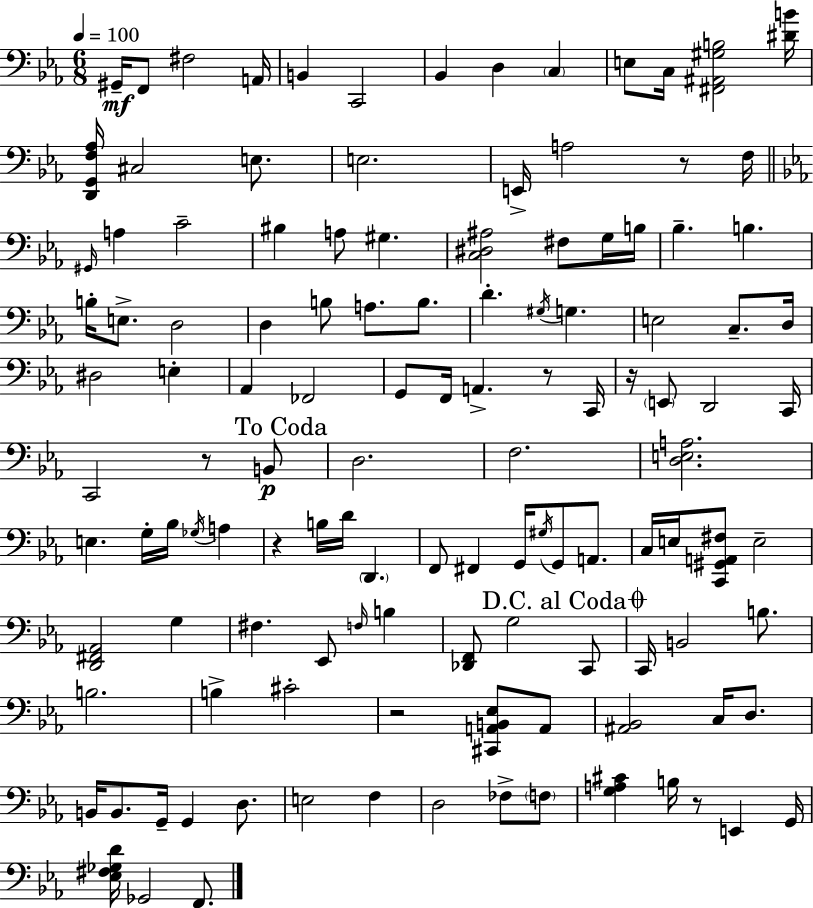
G#2/s F2/e F#3/h A2/s B2/q C2/h Bb2/q D3/q C3/q E3/e C3/s [F#2,A#2,G#3,B3]/h [D#4,B4]/s [D2,G2,F3,Ab3]/s C#3/h E3/e. E3/h. E2/s A3/h R/e F3/s {G#2/s} A3/q C4/h B#3/q A3/e G#3/q. [C3,D#3,A#3]/h F#3/e G3/s B3/s Bb3/q. B3/q. B3/s E3/e. D3/h D3/q B3/e A3/e. B3/e. D4/q. {G#3/s} G3/q. E3/h C3/e. D3/s D#3/h E3/q Ab2/q Fb2/h G2/e F2/s A2/q. R/e C2/s R/s E2/e D2/h C2/s C2/h R/e B2/e D3/h. F3/h. [D3,E3,A3]/h. E3/q. G3/s Bb3/s {Gb3/s} A3/q R/q B3/s D4/s D2/q. F2/e F#2/q G2/s {G#3/s} G2/e A2/e. C3/s E3/s [C2,G#2,A2,F#3]/e E3/h [D2,F#2,Ab2]/h G3/q F#3/q. Eb2/e {F3/s} B3/q [Db2,F2]/e G3/h C2/e C2/s B2/h B3/e. B3/h. B3/q C#4/h R/h [C#2,A2,B2,Eb3]/e A2/e [A#2,Bb2]/h C3/s D3/e. B2/s B2/e. G2/s G2/q D3/e. E3/h F3/q D3/h Fb3/e F3/e [G3,A3,C#4]/q B3/s R/e E2/q G2/s [Eb3,F#3,Gb3,D4]/s Gb2/h F2/e.